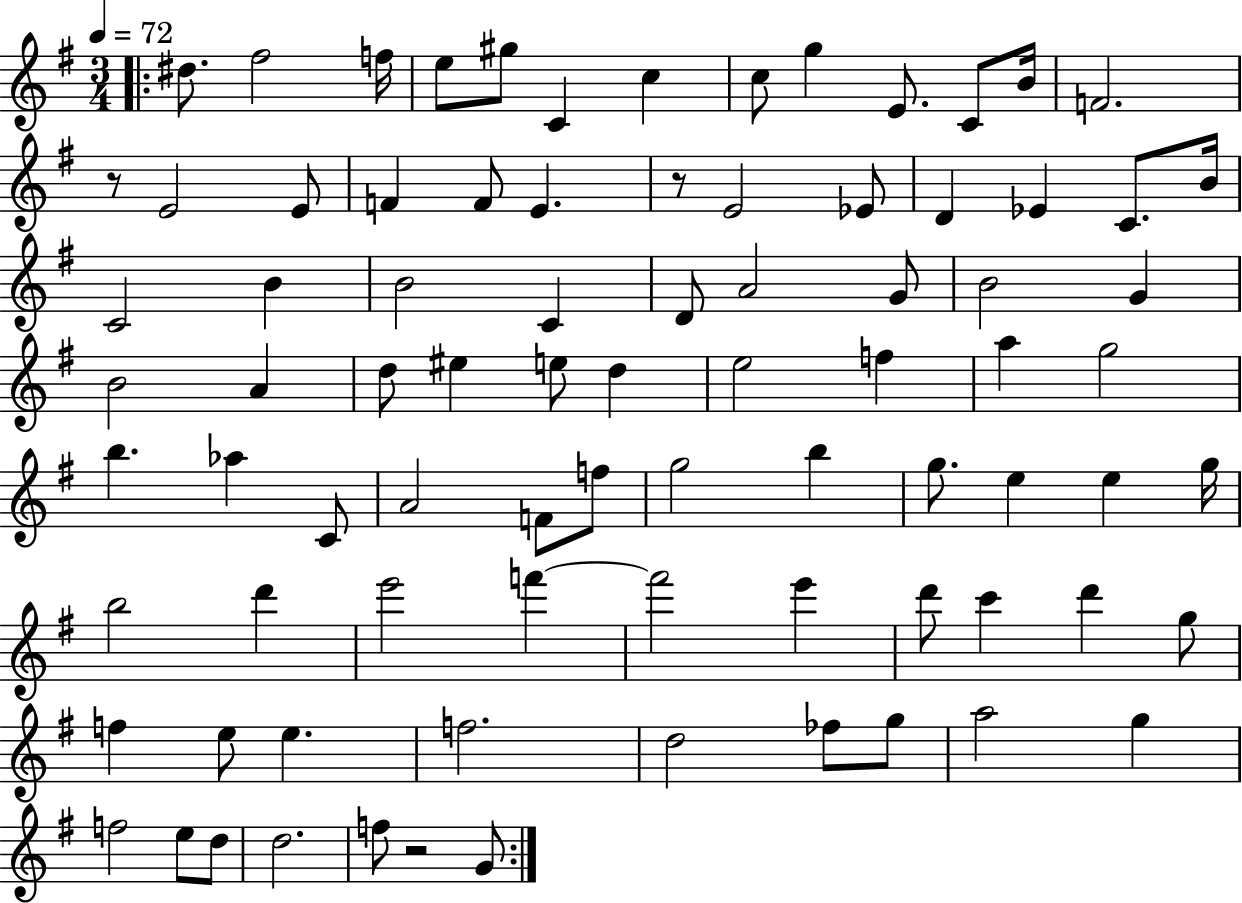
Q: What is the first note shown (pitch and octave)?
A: D#5